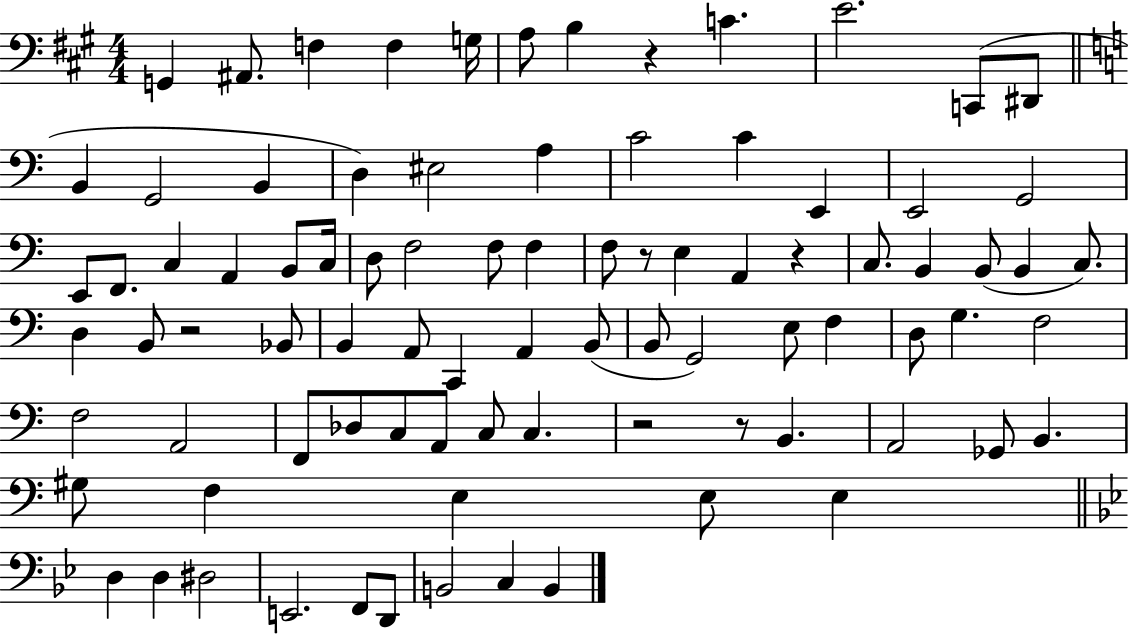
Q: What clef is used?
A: bass